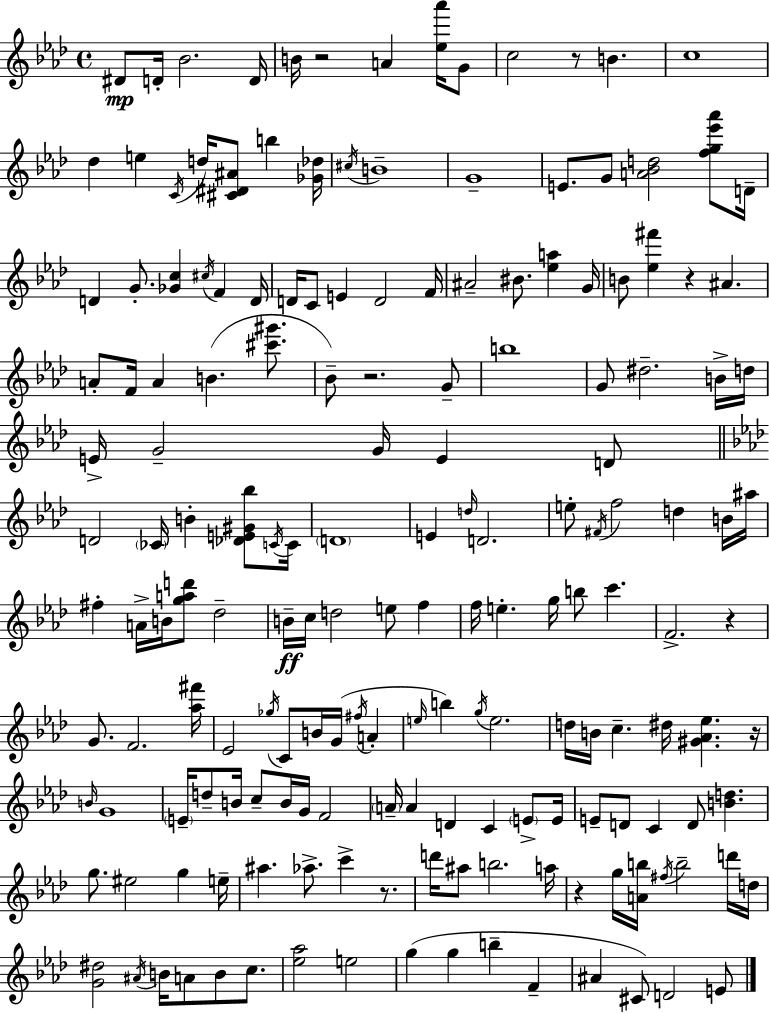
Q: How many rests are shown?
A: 8